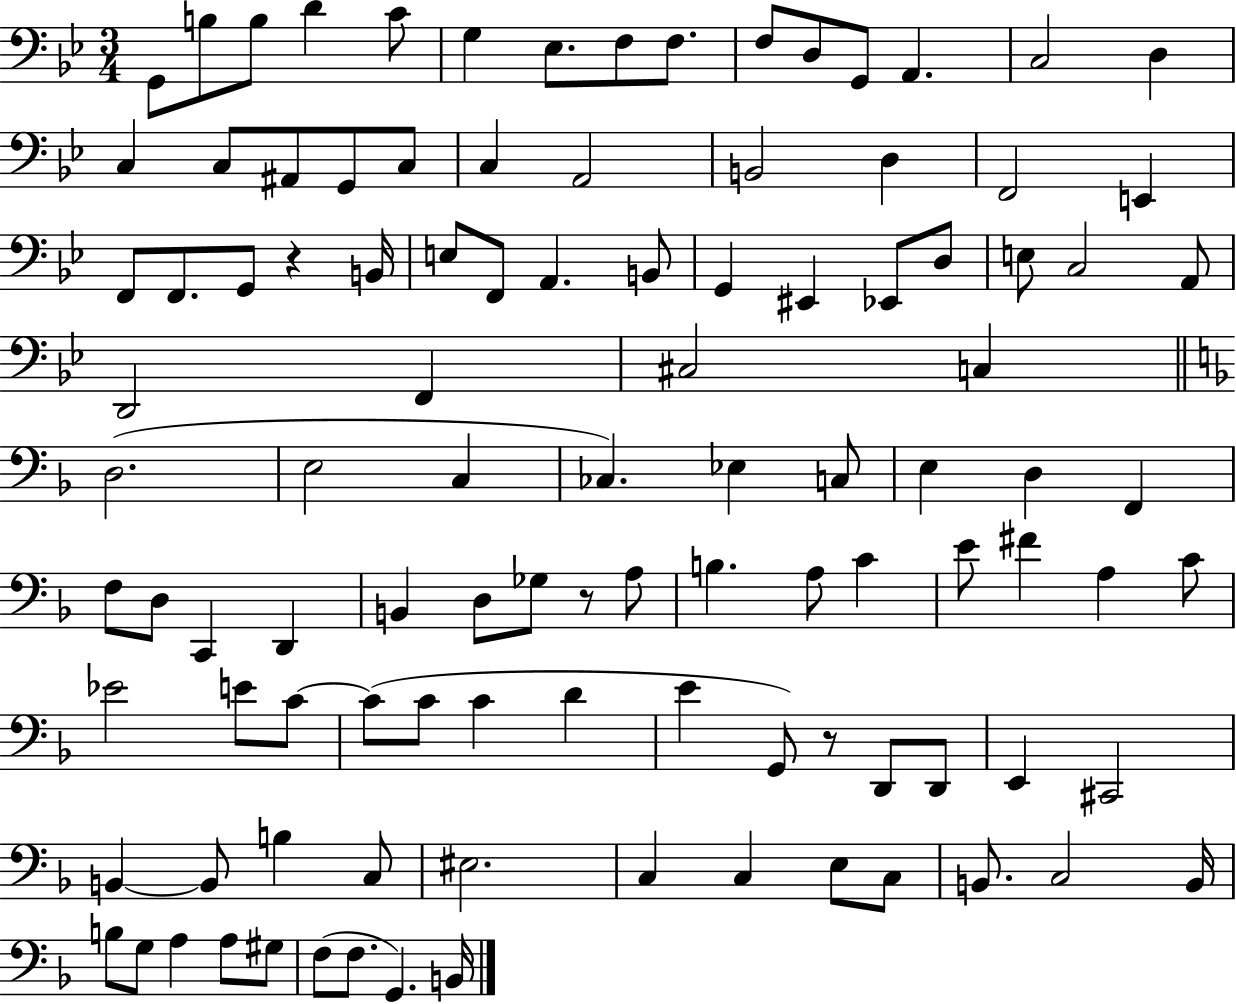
G2/e B3/e B3/e D4/q C4/e G3/q Eb3/e. F3/e F3/e. F3/e D3/e G2/e A2/q. C3/h D3/q C3/q C3/e A#2/e G2/e C3/e C3/q A2/h B2/h D3/q F2/h E2/q F2/e F2/e. G2/e R/q B2/s E3/e F2/e A2/q. B2/e G2/q E#2/q Eb2/e D3/e E3/e C3/h A2/e D2/h F2/q C#3/h C3/q D3/h. E3/h C3/q Cb3/q. Eb3/q C3/e E3/q D3/q F2/q F3/e D3/e C2/q D2/q B2/q D3/e Gb3/e R/e A3/e B3/q. A3/e C4/q E4/e F#4/q A3/q C4/e Eb4/h E4/e C4/e C4/e C4/e C4/q D4/q E4/q G2/e R/e D2/e D2/e E2/q C#2/h B2/q B2/e B3/q C3/e E#3/h. C3/q C3/q E3/e C3/e B2/e. C3/h B2/s B3/e G3/e A3/q A3/e G#3/e F3/e F3/e. G2/q. B2/s